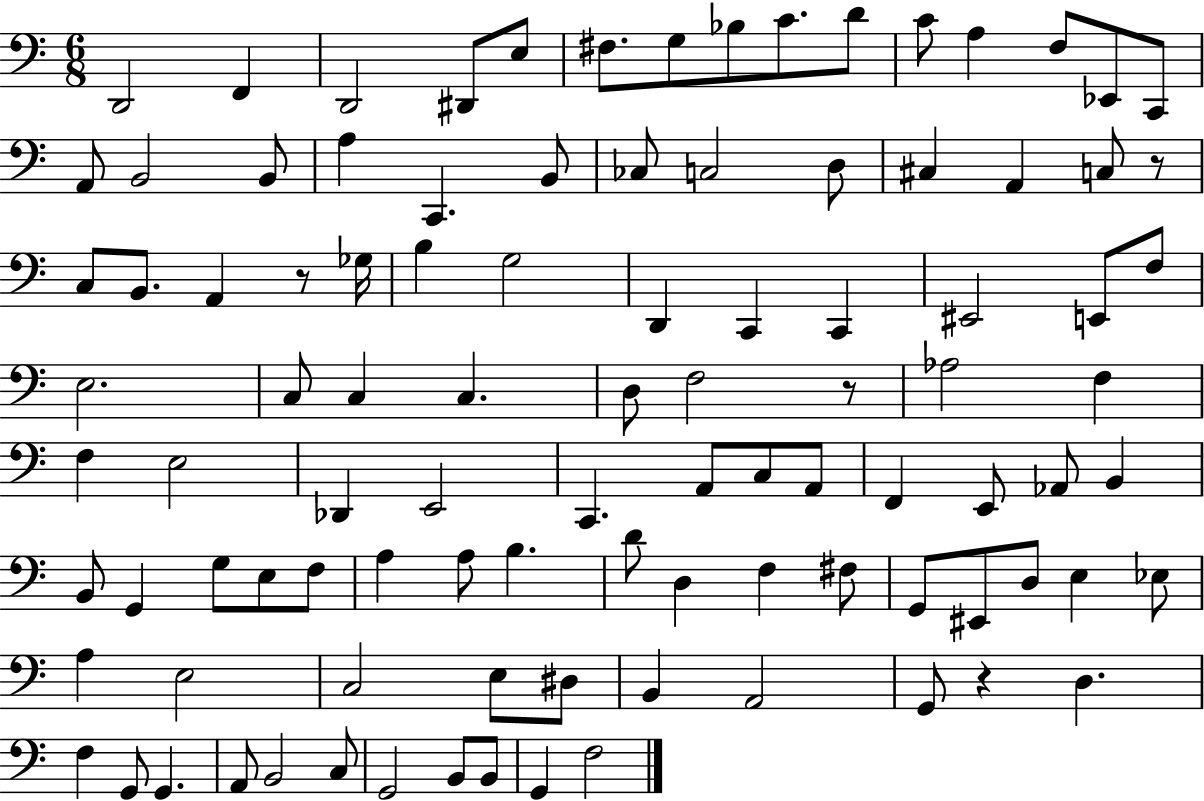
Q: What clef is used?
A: bass